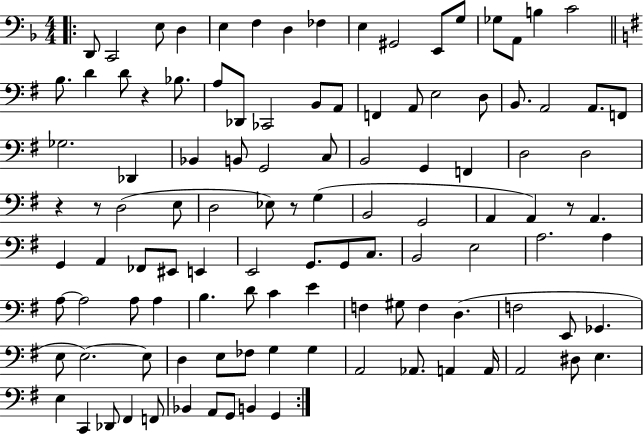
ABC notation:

X:1
T:
M:4/4
L:1/8
K:F clef=bass
|: D,, C,,4 E, D,2 | E,2 F,2 D,2 _F,2 | E,2 ^G,,4 E,, =G, | _G, A,, =B,2 C4 ||
K:Em clef=bass
B,3/2 D2 D z2 _B,3/2 | A, _D,, _C,,4 B,, A,, | =F,,2 A,, E,4 D, | B,,3/2 A,,4 A,,3/2 =F,, |
_G,6 _D,,2 | _B,,2 =B,, G,,4 C, | B,,4 G,,2 =F,,2 | D,4 D,4 |
z2 z (D,4 E, | D,4 _E,) z (G,2 | B,,4 G,,4 | A,,2 A,,2) z A,,3 |
G,,2 A,,2 _F,, ^E,, =E,,2 | E,,4 G,,3/2 G,, C,3/2 | B,,4 E,4 | A,6 A,2 |
A,- A,4 A, A,2 | B,3 D C2 E2 | =F,2 ^G, =F,2 (D,3 | =F,4 E,, _G,,3 |
E, E,6-) E, | D,2 E, _F, G,2 G,2 | A,,4 _A,,3/2 =A,,2 =A,,/2 | A,,4 ^D, E,3 |
E,2 C,,2 _D,, F,,2 =F,, | _B,,2 A,, G,, =B,,2 G,,2 :|